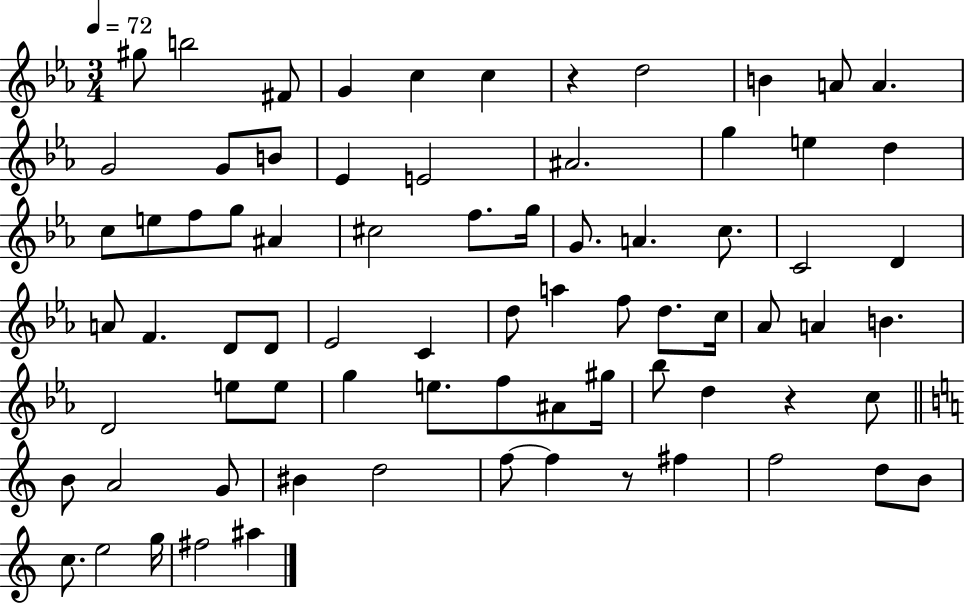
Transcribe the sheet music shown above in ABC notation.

X:1
T:
M:3/4
L:1/8
Q:1/4=72
K:Eb
^g =b4 ^F | G2 c2 c2 | z2 d4 | =B2 =A =A3 |
G4 G =B | E2 =E4 | ^A6 | g2 =e2 d2 |
c =e f g ^A2 | ^c4 f3/2 g/2 | G3/2 =A3 c3/2 | C4 D2 |
=A F3 D D | E4 C2 | d =a2 f d3/2 c/2 | A =A2 =B3 |
D4 =e =e | g2 =e3/2 f ^A ^g/2 | b d2 z2 c ||
K:C
B A4 G | ^B2 d4 | f- f2 z ^f2 | f4 d B |
c3/2 e4 g/2 | ^f4 ^a2 |]